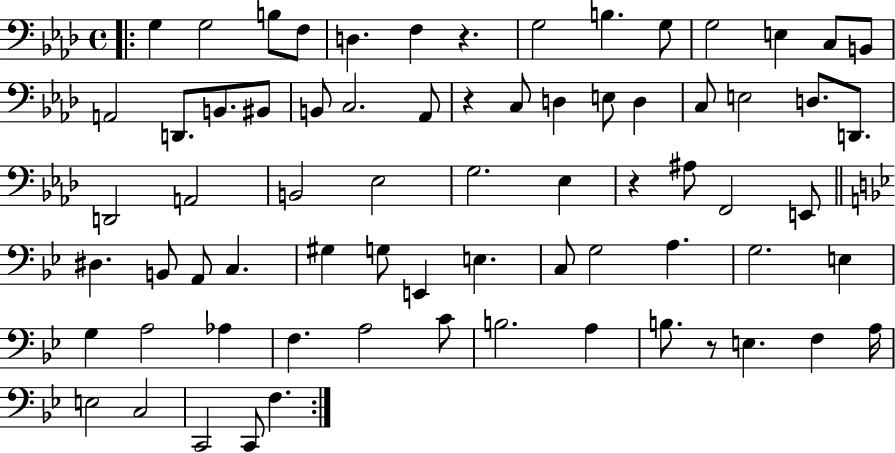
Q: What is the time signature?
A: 4/4